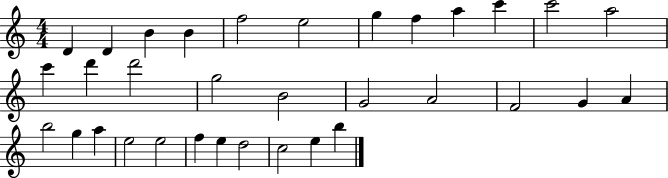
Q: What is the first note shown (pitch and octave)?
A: D4